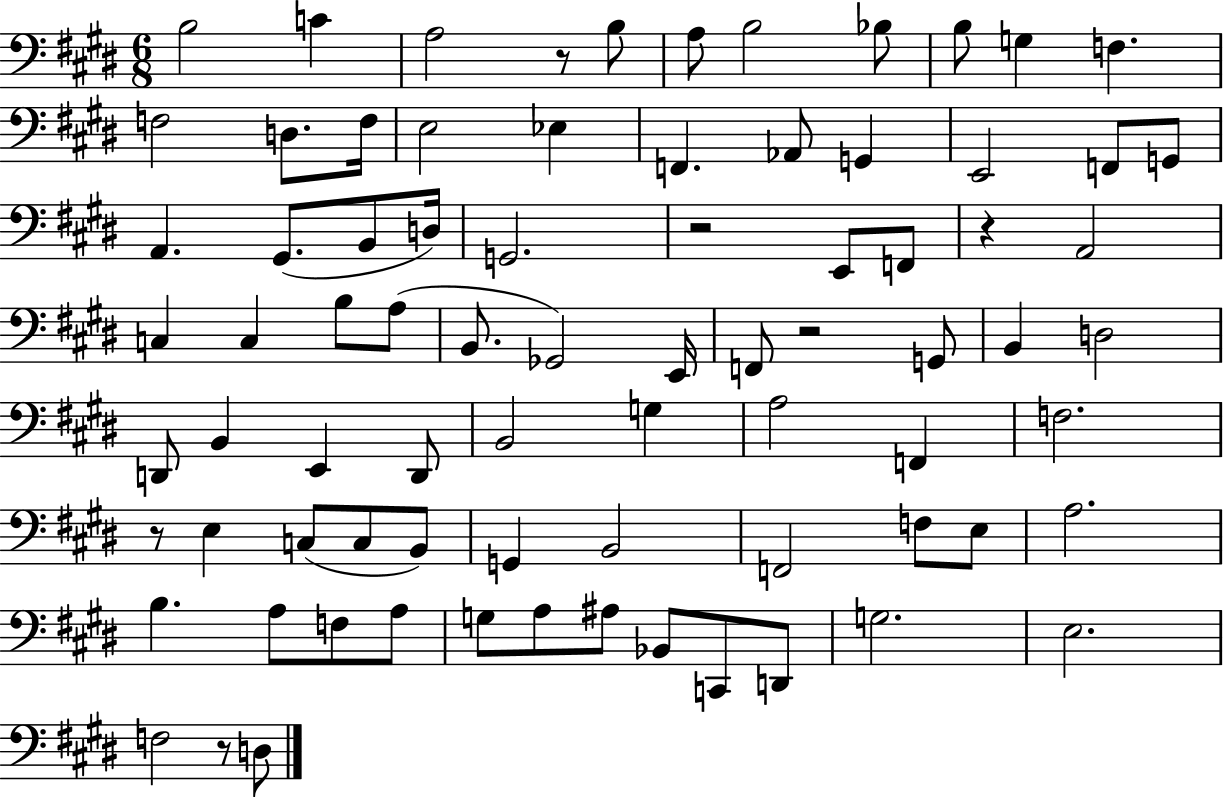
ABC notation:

X:1
T:
M:6/8
L:1/8
K:E clef=bass
B,4 =C2 | A,4 z B, | A, B,4 _B, | B, =G,2 =F,3 |
=F,4 =D,3/2 =F,/2 | E,4 _E,2 | =F,,3 _A,, =G,,2 | E,,4 =F,, =G,, |
A,,3 (G,,3/2 B,, =D,/2) | =G,,6 | z4 E,, =F,, | z2 A,,4 |
=C,2 =C,2 B, (A, | B,,3/2 _G,,4) E,,/2 | =F,, z4 =G,, | B,,2 =D,4 |
=D,, B,,2 E,,2 =D,, | B,,4 =G,2 | A,4 =F,,2 | =F,6 |
z E,2 (=C, =C, B,,) | =G,,2 B,,4 | =F,,4 =F, E, | A,6 |
B,3 A, =F, A, | =G, A, ^A, _B,, =C,, =D,, | =G,6 | E,6 |
=F,4 z =D, |]